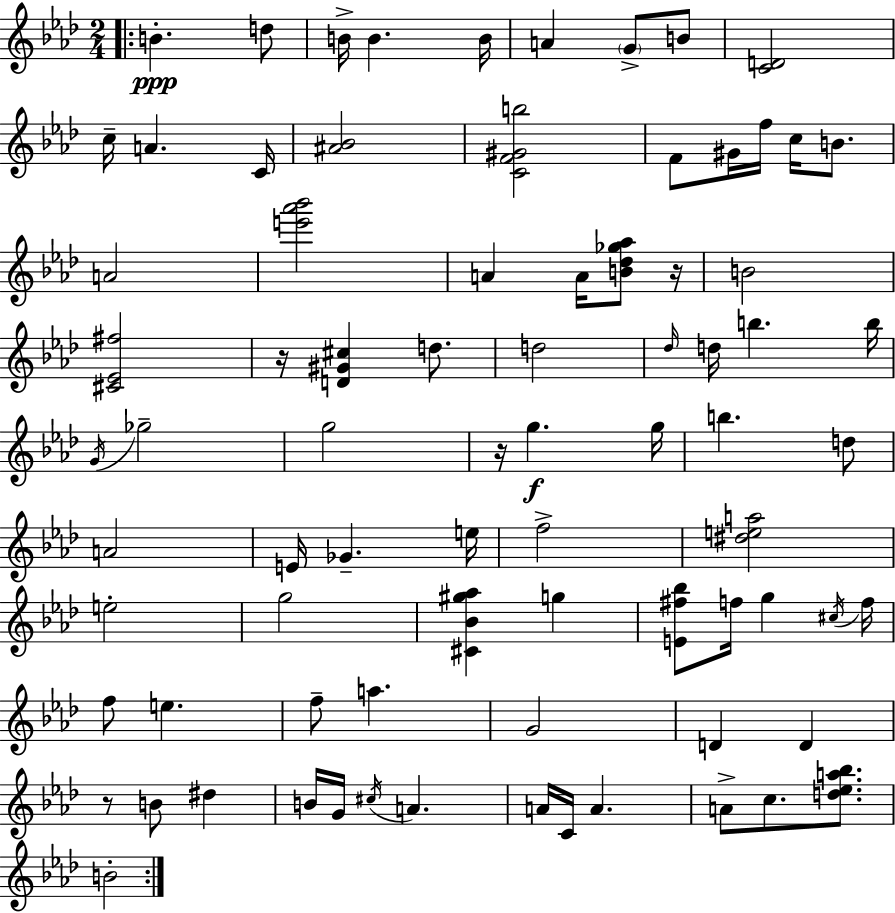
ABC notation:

X:1
T:
M:2/4
L:1/8
K:Fm
|: !ppp!.=B3 =d | !accent!=B/2 =B3 =B/2 | =A2 !accent!G =B | [C=D]4 |
!tenuto!c/2 =A3 C/2 | [^AB]4 | [CF^G=b]4 | F ^G/2 f/2 c/2 =B3/2 |
=A4 | [=e'a'b']4 | =A2 =A/2 [=Bd_g_a] z/2 | =B4 |
[^CE^f]4 | z/2 [=D^G^c]2 =d3/2 | =d4 | {d/2} =d/2 =b3 =b/2 |
{/G/2} !tenuto!_g4 | g4 | z/2 !f!g3 g/2 | =b3 =d |
=A4 | =E/2 !tenuto!_G3 =e/2 | !accent!f4 | [^d=e=a]4 |
.=e4 | g4 | [^CB^ga]2 =g2 | [=E^fb] =f/2 g2 {/^c/2} =f/2 |
f =e3 | !tenuto!f =a3 | G4 | =D2 =D2 |
z =B ^d2 | =B/2 G/2 {/^c/2} =A3 | =A/2 C/2 =A3 | !accent!=A c3/2 [=de=ab]3/2 |
.=B4 :|